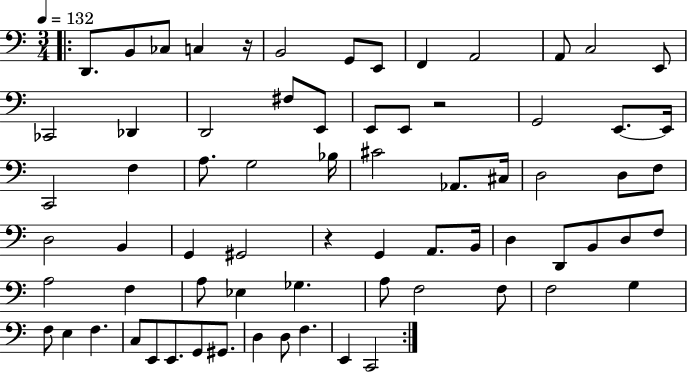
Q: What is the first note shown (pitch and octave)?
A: D2